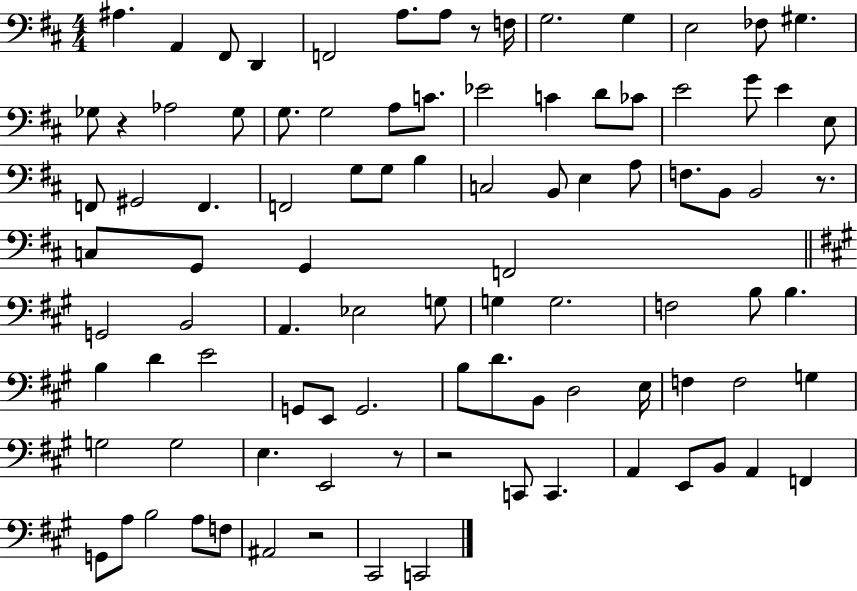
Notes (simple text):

A#3/q. A2/q F#2/e D2/q F2/h A3/e. A3/e R/e F3/s G3/h. G3/q E3/h Fb3/e G#3/q. Gb3/e R/q Ab3/h Gb3/e G3/e. G3/h A3/e C4/e. Eb4/h C4/q D4/e Cb4/e E4/h G4/e E4/q E3/e F2/e G#2/h F2/q. F2/h G3/e G3/e B3/q C3/h B2/e E3/q A3/e F3/e. B2/e B2/h R/e. C3/e G2/e G2/q F2/h G2/h B2/h A2/q. Eb3/h G3/e G3/q G3/h. F3/h B3/e B3/q. B3/q D4/q E4/h G2/e E2/e G2/h. B3/e D4/e. B2/e D3/h E3/s F3/q F3/h G3/q G3/h G3/h E3/q. E2/h R/e R/h C2/e C2/q. A2/q E2/e B2/e A2/q F2/q G2/e A3/e B3/h A3/e F3/e A#2/h R/h C#2/h C2/h